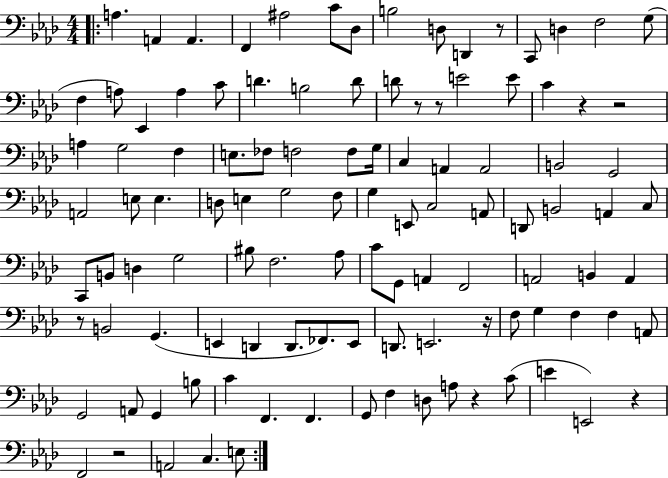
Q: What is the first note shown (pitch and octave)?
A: A3